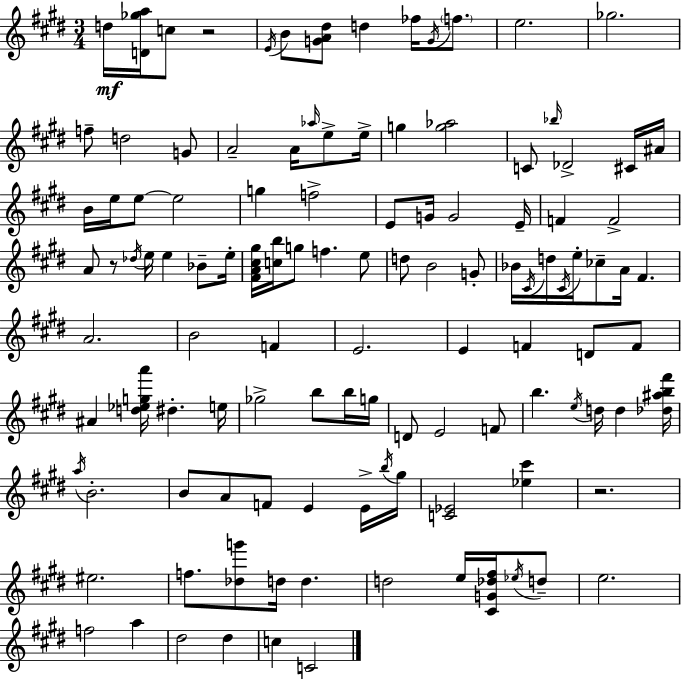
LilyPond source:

{
  \clef treble
  \numericTimeSignature
  \time 3/4
  \key e \major
  d''16\mf <d' ges'' a''>16 c''8 r2 | \acciaccatura { e'16 } b'8 <g' a' dis''>8 d''4 fes''16 \acciaccatura { g'16 } \parenthesize f''8. | e''2. | ges''2. | \break f''8-- d''2 g'8 | a'2-- a'16 \grace { aes''16 } e''8-> e''16-> | g''4 <g'' aes''>2 | c'8 \grace { bes''16 } des'2-> cis'16 ais'16 | \break b'16 e''16 e''8~ e''2 | g''4 f''2-> | e'8 g'16 g'2 e'16-- | f'4 f'2-> | \break a'8 r8 \acciaccatura { des''16 } e''16 e''4 bes'8-- e''16-. | <fis' a' cis'' gis''>16 <c'' b''>16 g''8 f''4. e''8 | d''8 b'2 g'8-. | bes'16 \acciaccatura { cis'16 } d''16 \acciaccatura { cis'16 } e''16-. ces''8-- a'16 fis'4. | \break a'2. | b'2 f'4 | e'2. | e'4 f'4 d'8 f'8 | \break ais'4 <d'' ees'' g'' a'''>16 dis''4.-. e''16 | ges''2-> b''8 b''16 g''16 | d'8 e'2 f'8 | b''4. \acciaccatura { e''16 } d''16 d''4 <des'' ais'' b'' fis'''>16 | \break \acciaccatura { a''16 } b'2.-. | b'8 a'8 f'8 e'4 e'16-> \acciaccatura { b''16 } gis''16 | <c' ees'>2 <ees'' cis'''>4 | r2. | \break eis''2. | f''8. <des'' g'''>8 d''16 d''4. | d''2 e''16 <cis' g' des'' fis''>16 \acciaccatura { ees''16 } d''8-- | e''2. | \break f''2 a''4 | dis''2 dis''4 | c''4 c'2 | \bar "|."
}